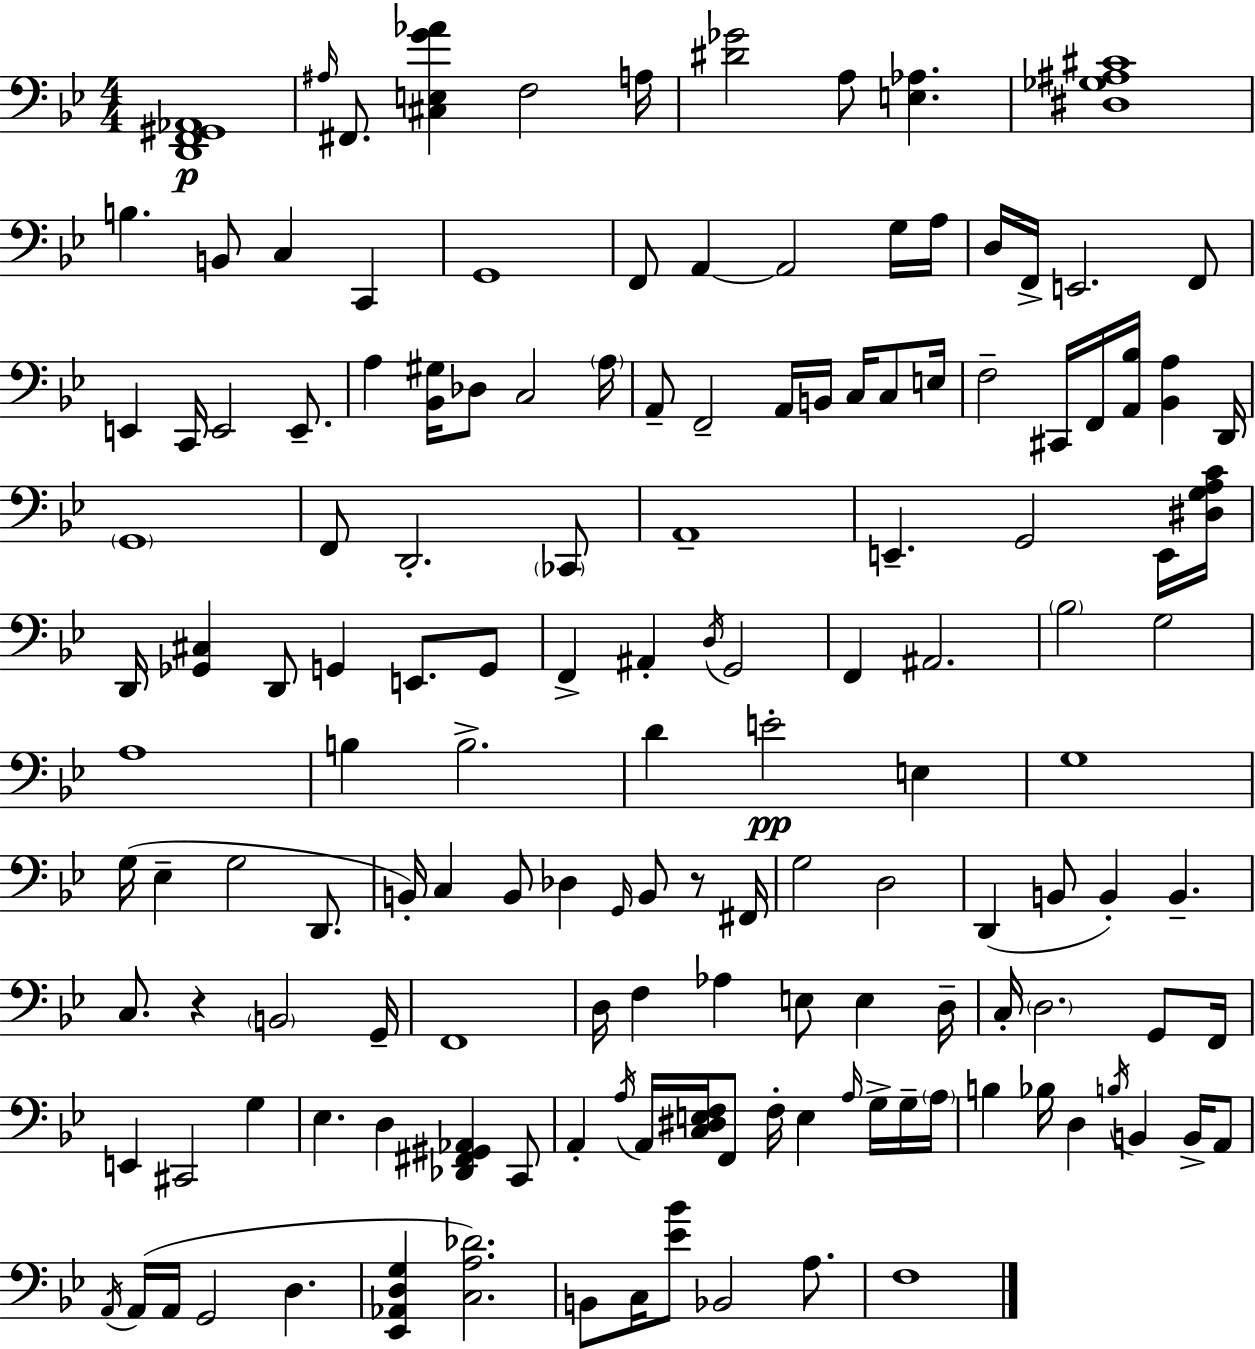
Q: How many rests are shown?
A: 2